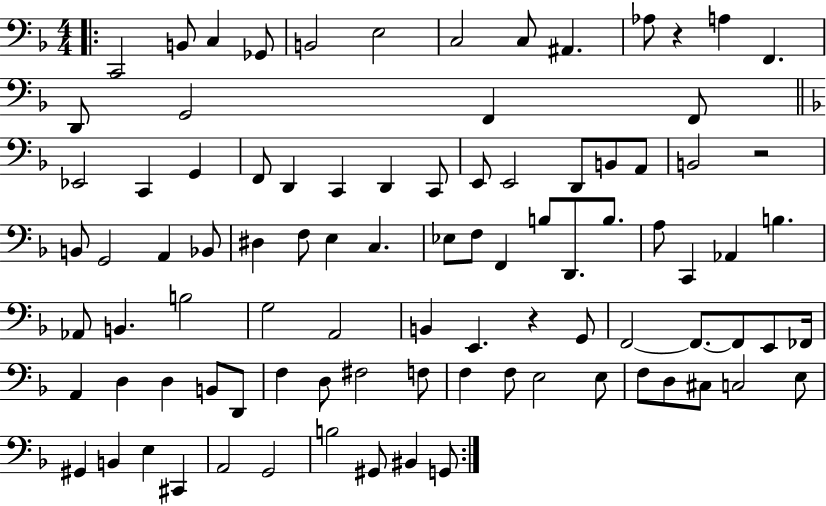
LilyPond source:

{
  \clef bass
  \numericTimeSignature
  \time 4/4
  \key f \major
  \repeat volta 2 { \bar ".|:" c,2 b,8 c4 ges,8 | b,2 e2 | c2 c8 ais,4. | aes8 r4 a4 f,4. | \break d,8 g,2 f,4 f,8 | \bar "||" \break \key f \major ees,2 c,4 g,4 | f,8 d,4 c,4 d,4 c,8 | e,8 e,2 d,8 b,8 a,8 | b,2 r2 | \break b,8 g,2 a,4 bes,8 | dis4 f8 e4 c4. | ees8 f8 f,4 b8 d,8. b8. | a8 c,4 aes,4 b4. | \break aes,8 b,4. b2 | g2 a,2 | b,4 e,4. r4 g,8 | f,2~ f,8.~ f,8 e,8 fes,16 | \break a,4 d4 d4 b,8 d,8 | f4 d8 fis2 f8 | f4 f8 e2 e8 | f8 d8 cis8 c2 e8 | \break gis,4 b,4 e4 cis,4 | a,2 g,2 | b2 gis,8 bis,4 g,8 | }
}